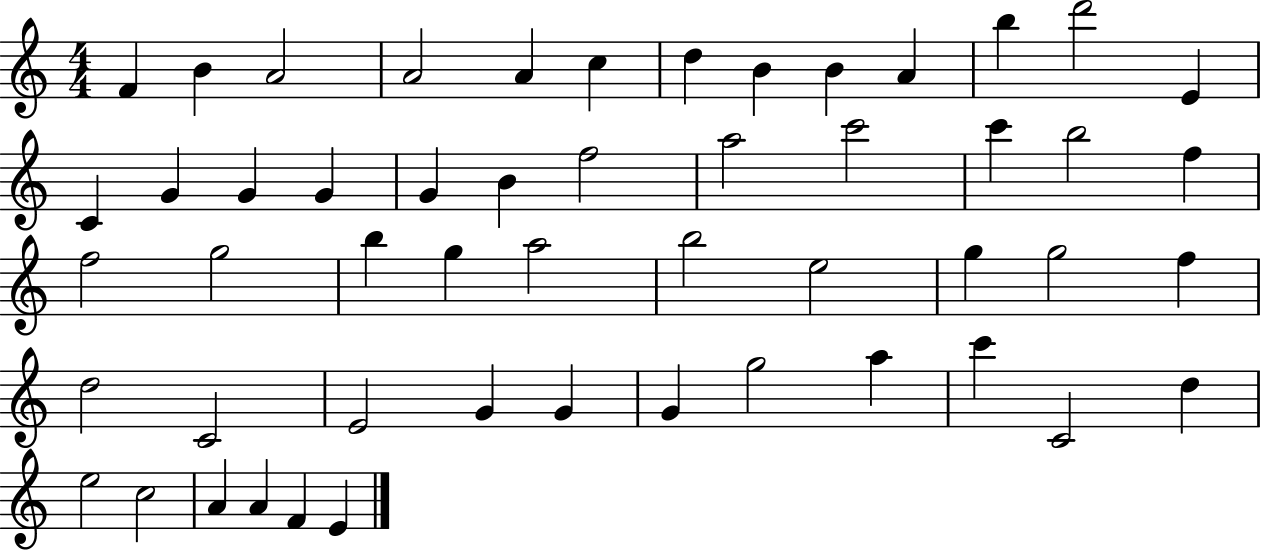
F4/q B4/q A4/h A4/h A4/q C5/q D5/q B4/q B4/q A4/q B5/q D6/h E4/q C4/q G4/q G4/q G4/q G4/q B4/q F5/h A5/h C6/h C6/q B5/h F5/q F5/h G5/h B5/q G5/q A5/h B5/h E5/h G5/q G5/h F5/q D5/h C4/h E4/h G4/q G4/q G4/q G5/h A5/q C6/q C4/h D5/q E5/h C5/h A4/q A4/q F4/q E4/q